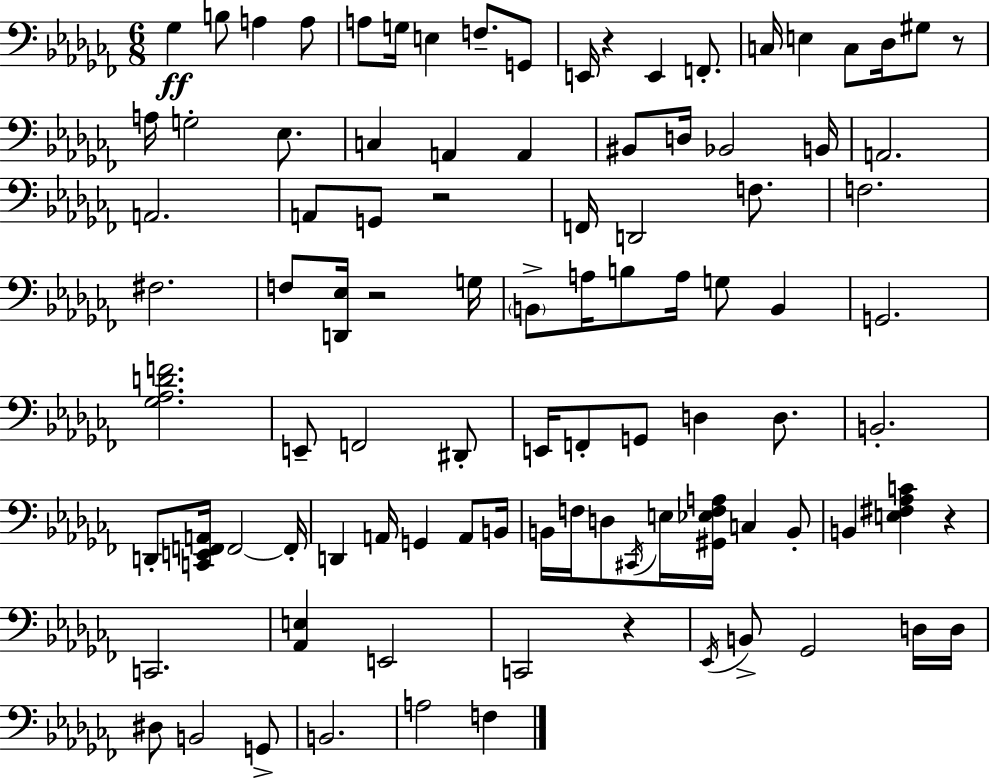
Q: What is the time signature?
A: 6/8